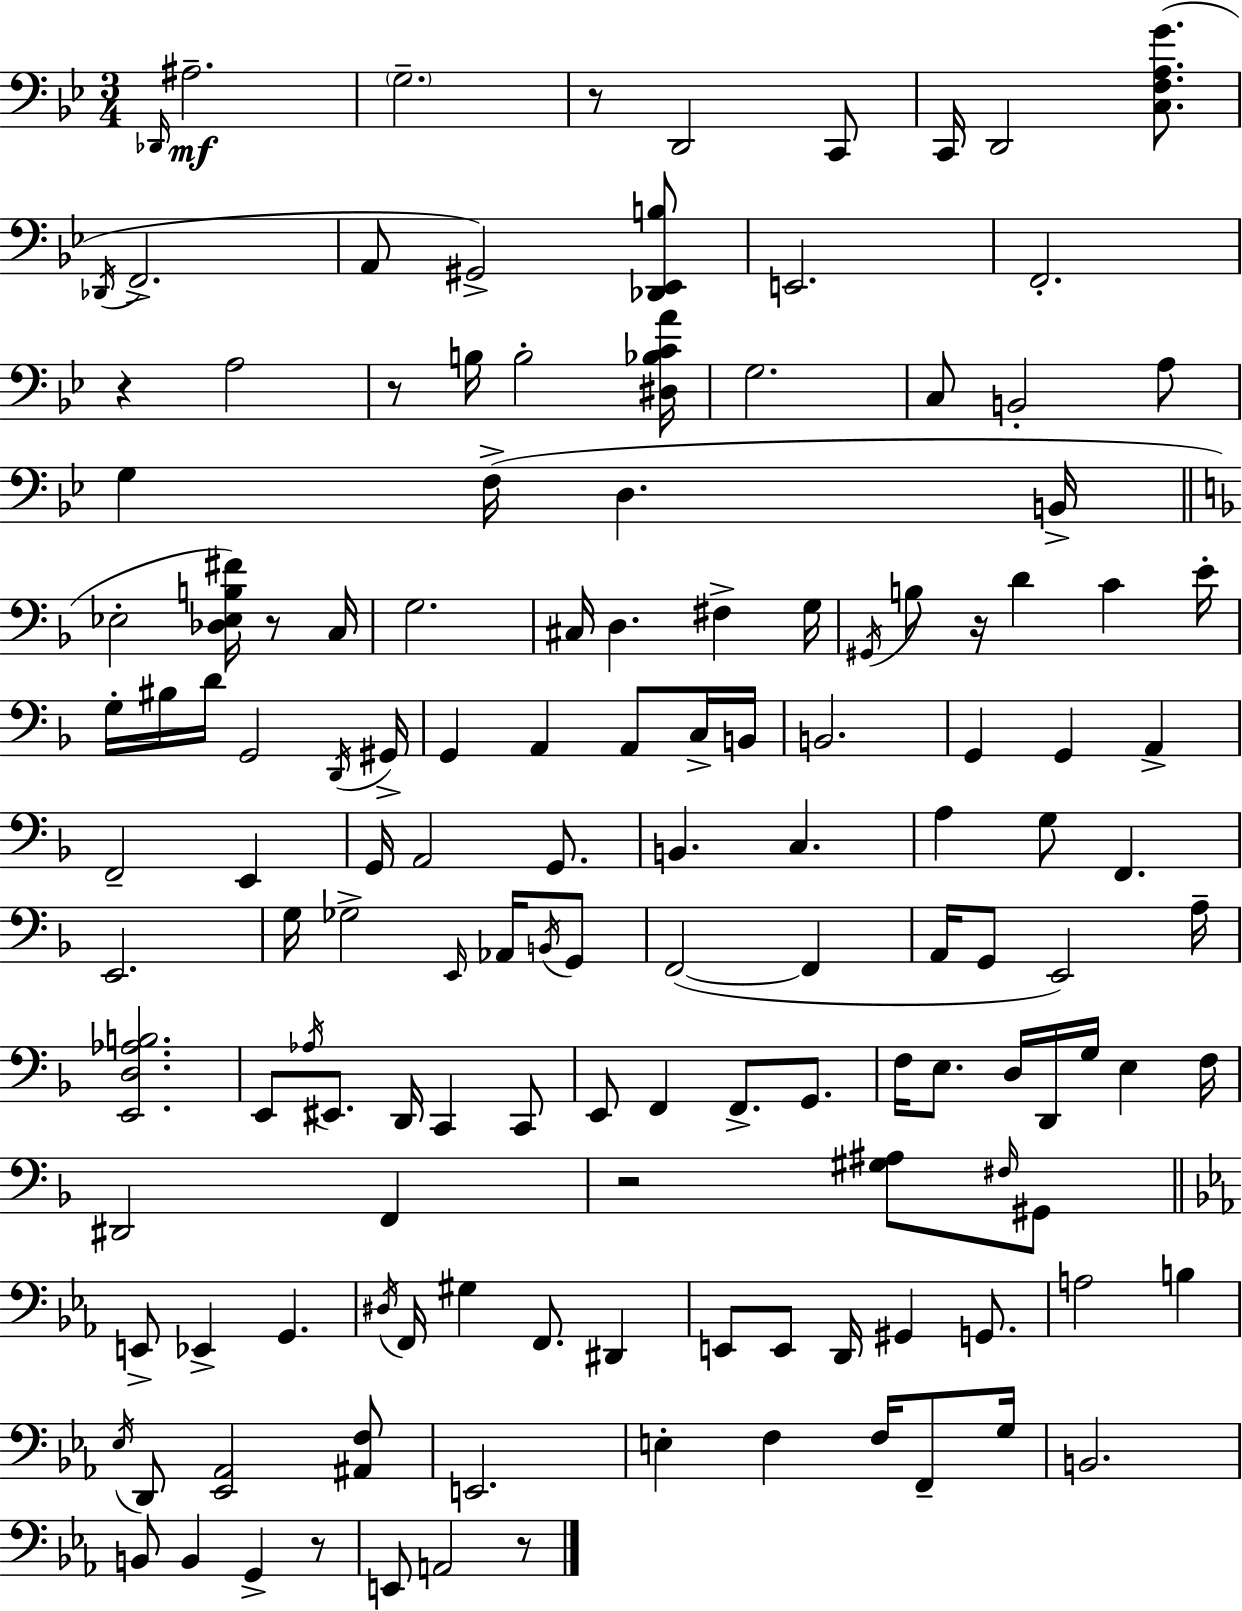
{
  \clef bass
  \numericTimeSignature
  \time 3/4
  \key g \minor
  \grace { des,16 }\mf ais2.-- | \parenthesize g2.-- | r8 d,2 c,8 | c,16 d,2 <c f a g'>8.( | \break \acciaccatura { des,16 } f,2.-> | a,8 gis,2->) <des, ees, b>8 | e,2. | f,2.-. | \break r4 a2 | r8 b16 b2-. <dis bes c' a'>16 | g2. | c8 b,2-. a8 | \break g4 f16->( d4. b,16-> | \bar "||" \break \key f \major ees2-. <des ees b fis'>16) r8 c16 | g2. | cis16 d4. fis4-> g16 | \acciaccatura { gis,16 } b8 r16 d'4 c'4 e'16-. | \break g16-. bis16 d'16 g,2 \acciaccatura { d,16 } gis,16-> | g,4 a,4 a,8 c16-> b,16 | b,2. | g,4 g,4 a,4-> | \break f,2-- e,4 | g,16 a,2 g,8. | b,4. c4. | a4 g8 f,4. | \break e,2. | g16 ges2-> \grace { e,16 } aes,16 \acciaccatura { b,16 } g,8 | f,2~( f,4 | a,16 g,8 e,2) a16-- | \break <e, d aes b>2. | e,8 \acciaccatura { aes16 } eis,8. d,16 c,4 c,8 | e,8 f,4 f,8.-> g,8. | f16 e8. d16 d,16 g16 e4 f16 | \break dis,2 f,4 | r2 <gis ais>8 \grace { fis16 } gis,8 | \bar "||" \break \key ees \major e,8-> ees,4-> g,4. | \acciaccatura { dis16 } f,16 gis4 f,8. dis,4 | e,8 e,8 d,16 gis,4 g,8. | a2 b4 | \break \acciaccatura { ees16 } d,8 <ees, aes,>2 <ais, f>8 | e,2. | e4-. f4 f16 f,8-- g16 | b,2. | \break b,8 b,4 g,4-> r8 | e,8 a,2 r8 | \bar "|."
}